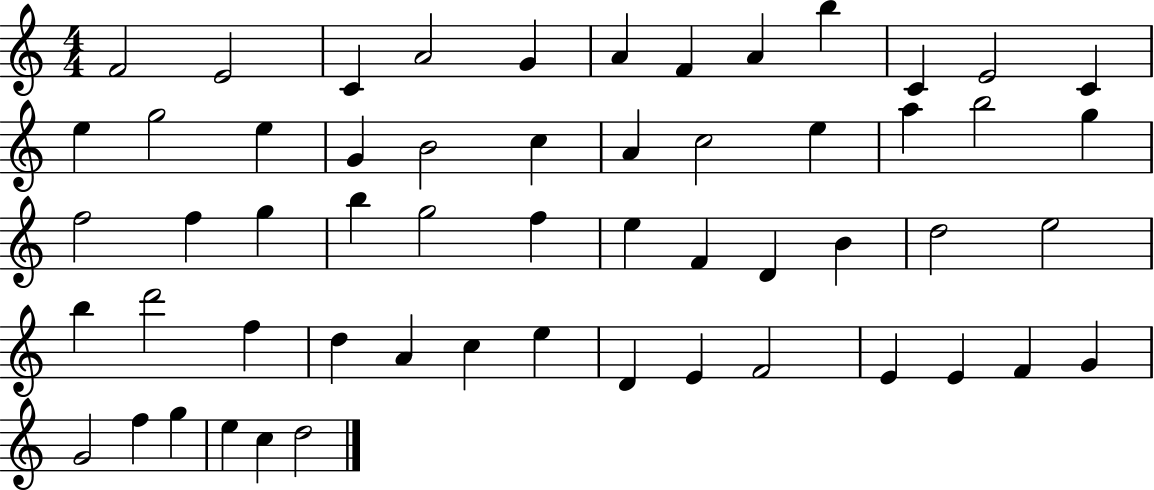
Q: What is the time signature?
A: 4/4